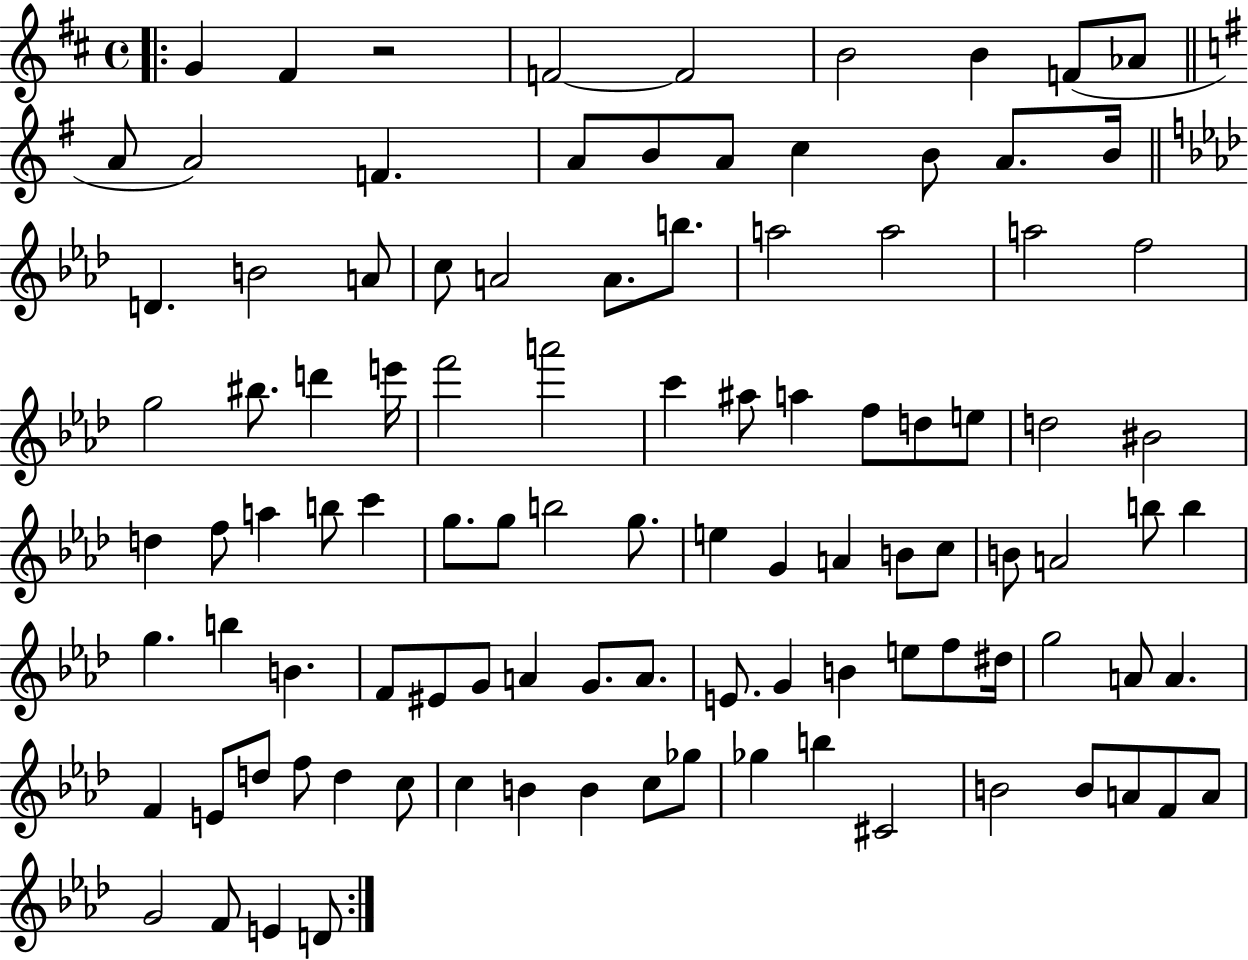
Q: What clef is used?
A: treble